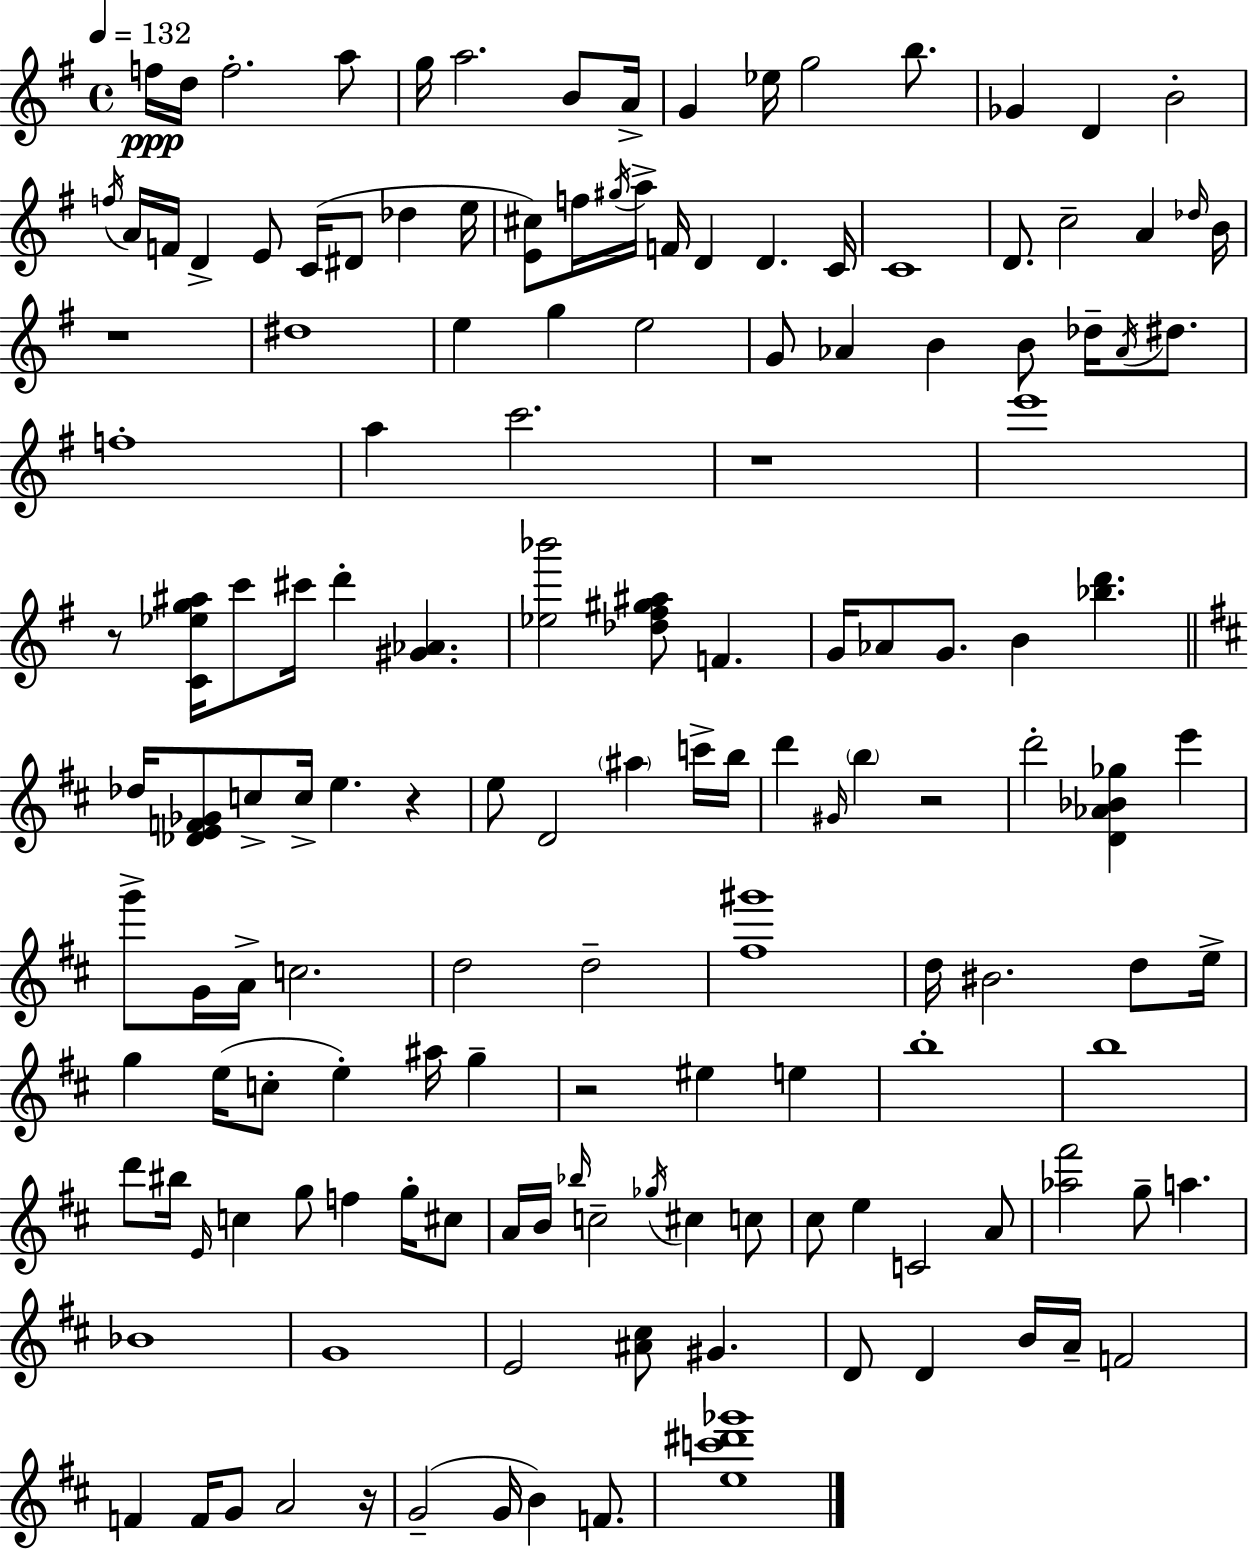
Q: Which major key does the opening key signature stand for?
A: G major